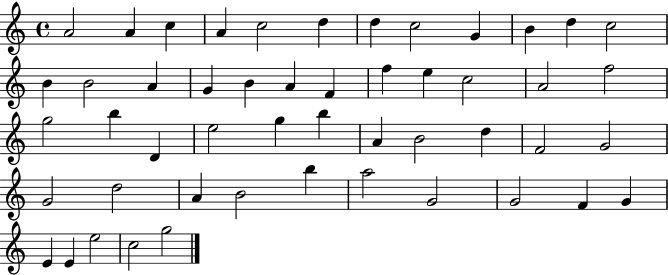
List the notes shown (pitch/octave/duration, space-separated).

A4/h A4/q C5/q A4/q C5/h D5/q D5/q C5/h G4/q B4/q D5/q C5/h B4/q B4/h A4/q G4/q B4/q A4/q F4/q F5/q E5/q C5/h A4/h F5/h G5/h B5/q D4/q E5/h G5/q B5/q A4/q B4/h D5/q F4/h G4/h G4/h D5/h A4/q B4/h B5/q A5/h G4/h G4/h F4/q G4/q E4/q E4/q E5/h C5/h G5/h